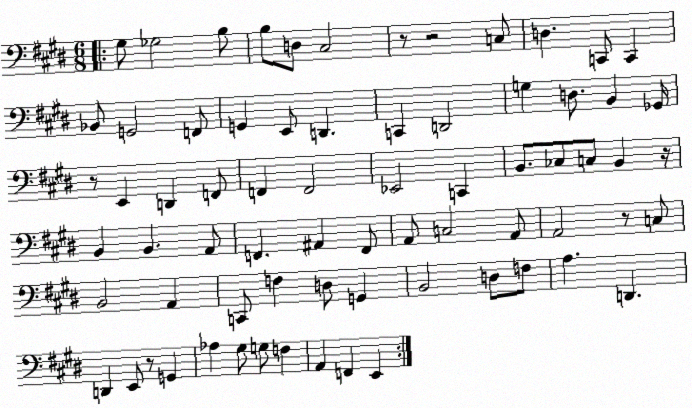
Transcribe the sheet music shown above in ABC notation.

X:1
T:
M:6/8
L:1/8
K:E clef=bass
|: G, _G,4 B, | B, =D, C,4 | z z4 =C, | =D,3 =C,, =C,,2 |
_B,, =G,,4 =F,, | =G,,2 E,, =D,,3 | =C,,2 =D,,4 | =G,2 =D,3/2 B,,2 _G,,/2 |
z E,,2 =D,,2 =F,, | =F,,2 =F,,4 | _E,,4 =C,,2 | B,,3/2 _C, =C, B,,2 z/2 |
B,,2 B,,3 A,, | =F,,3 ^A,,2 =F,, | A,, =C,4 A,, | A,,4 z =C, |
B,,4 A,,2 | =C,, =F,2 =D, =G,,2 | B,,4 =D, =F, | A,3 =D,,3 |
=D,,2 E,, z =G,,2 | _A,2 G, =G, =F,2 | A,,2 =F,,2 E,,2 :|